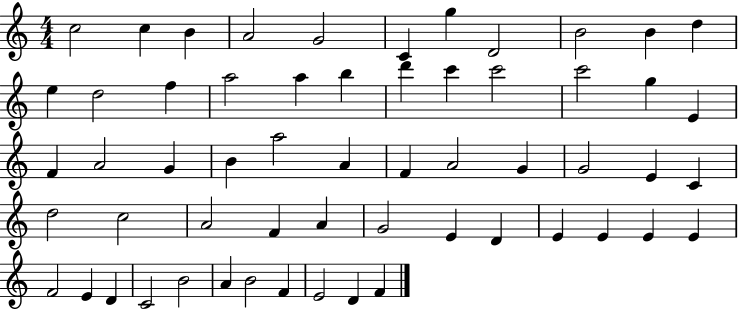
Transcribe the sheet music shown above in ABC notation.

X:1
T:
M:4/4
L:1/8
K:C
c4 c2 B2 | A4 G4 | C2 g2 D4 | B4 B2 d2 |
e2 d4 f2 | a4 a2 b2 | d'2 c'2 c'4 | c'4 g2 E2 |
F2 A4 G2 | B2 a4 A2 | F2 A4 G2 | G4 E2 C2 |
d4 c4 | A4 F2 A2 | G4 E2 D2 | E2 E2 E2 E2 |
F4 E2 D2 | C4 B4 | A2 B4 F2 | E4 D2 F2 |]